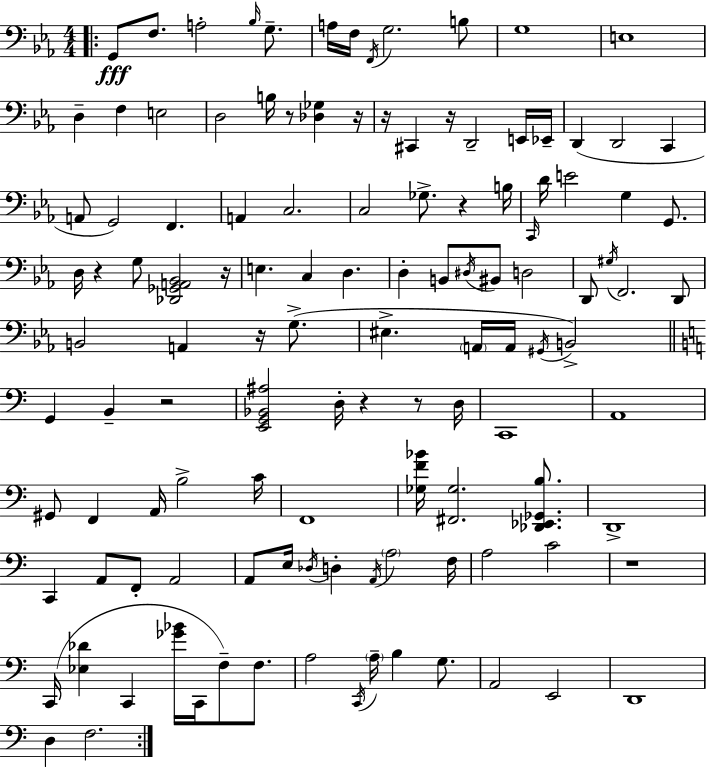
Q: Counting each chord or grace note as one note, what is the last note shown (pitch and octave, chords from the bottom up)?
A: F3